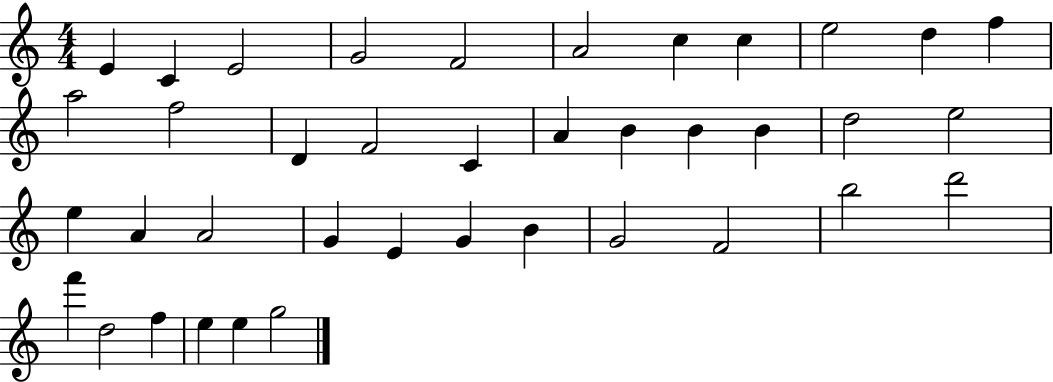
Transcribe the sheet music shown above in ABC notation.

X:1
T:
M:4/4
L:1/8
K:C
E2 C2 E4 | G4 F4 | A4 c2 c2 | e4 d2 f2 |
a4 f4 | D2 F4 C2 | A2 B2 B2 B2 | d4 e4 |
e2 A2 A4 | G2 E2 G2 B2 | G4 F4 | b4 d'4 |
f'2 d4 f2 | e2 e2 g4 |]